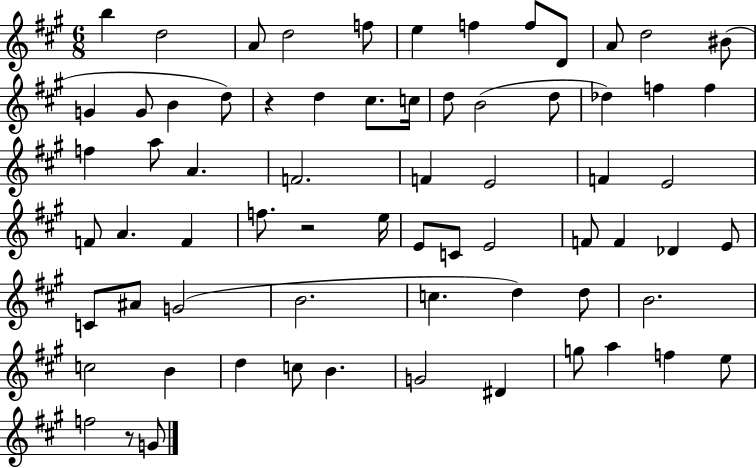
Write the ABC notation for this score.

X:1
T:
M:6/8
L:1/8
K:A
b2 d4 | A d4 =f | e2 =f2 =f D | A d4 (^B |
=G2 =G B2 d) | z2 d2 c3/2 =c/2 | d (B4 d | _d2) =f2 =f2 |
=f2 a A3 | =F6 | =F2 E4 | =F2 E4 |
=F A3 =F2 | =f3/2 z4 e/2 | E =C E4 | =F =F2 _D2 E |
=C ^A (=G4 | B6 | =c3 d2) d | B6 |
=c4 B2 | d2 =c B3 | =G4 ^D2 | =g a2 =f2 e |
=f4 z =G |]